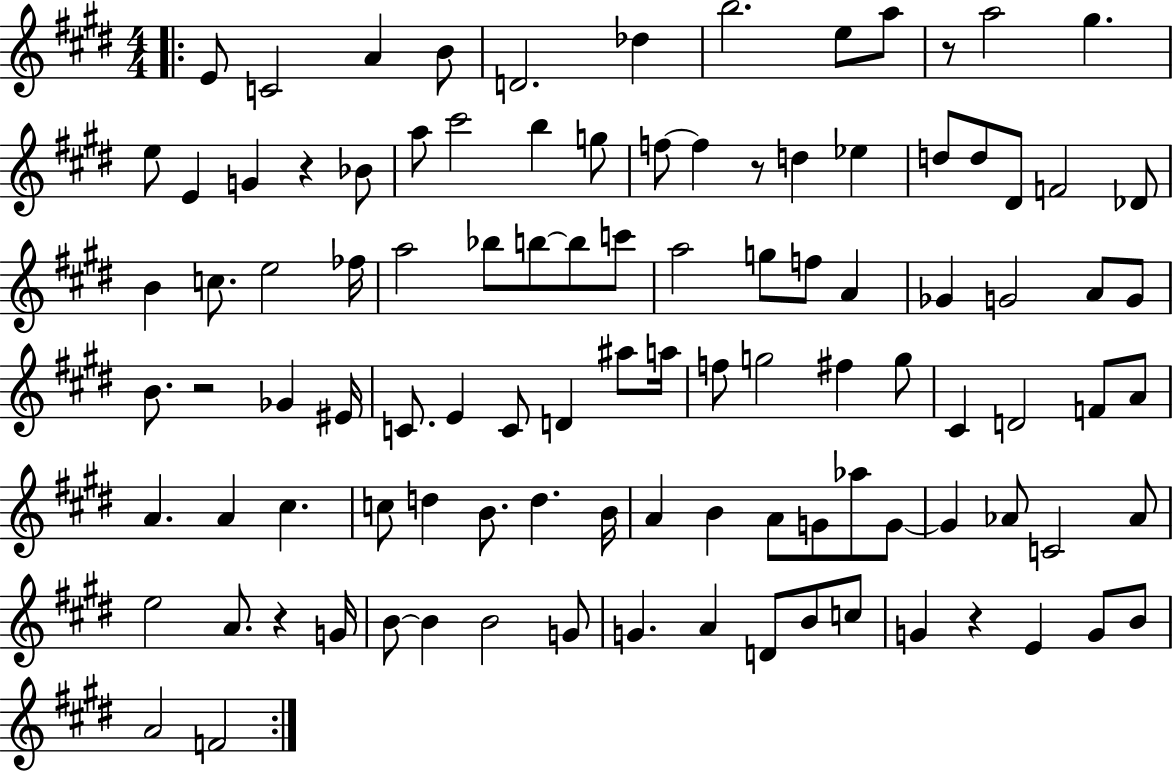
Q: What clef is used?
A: treble